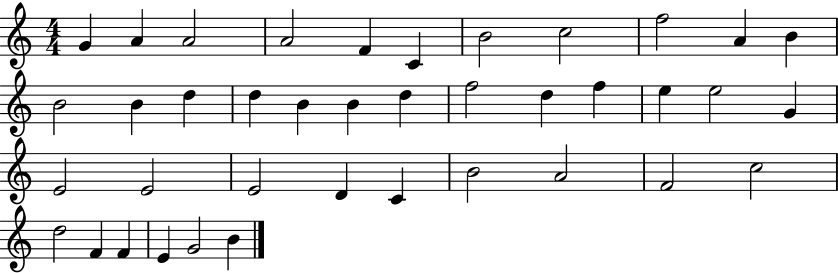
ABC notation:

X:1
T:
M:4/4
L:1/8
K:C
G2 A2 A4 | A4 F2 C2 | B4 c4 | f4 A2 B2 |
B4 B2 d2 | d2 B2 B2 d2 | f4 d2 f2 | e2 e4 G2 |
E4 E4 | E4 D2 C2 | B4 A4 | F4 c4 |
d4 F2 F2 | E2 G4 B2 |]